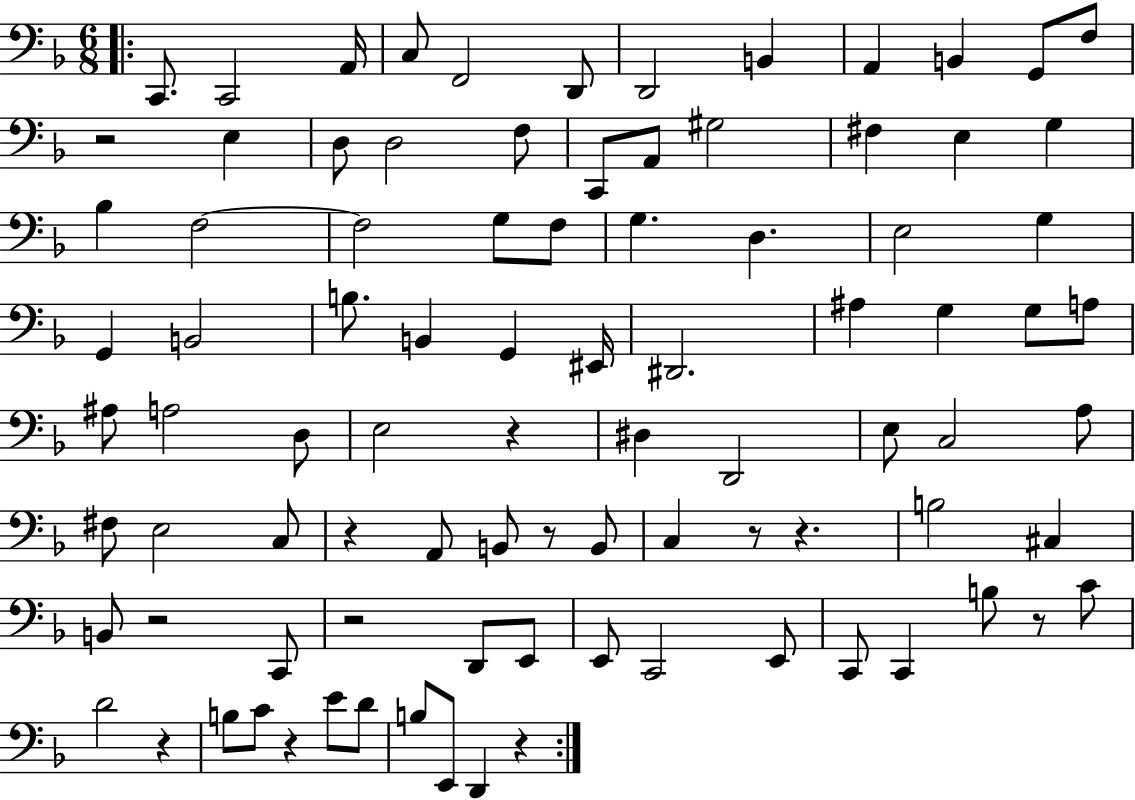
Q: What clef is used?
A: bass